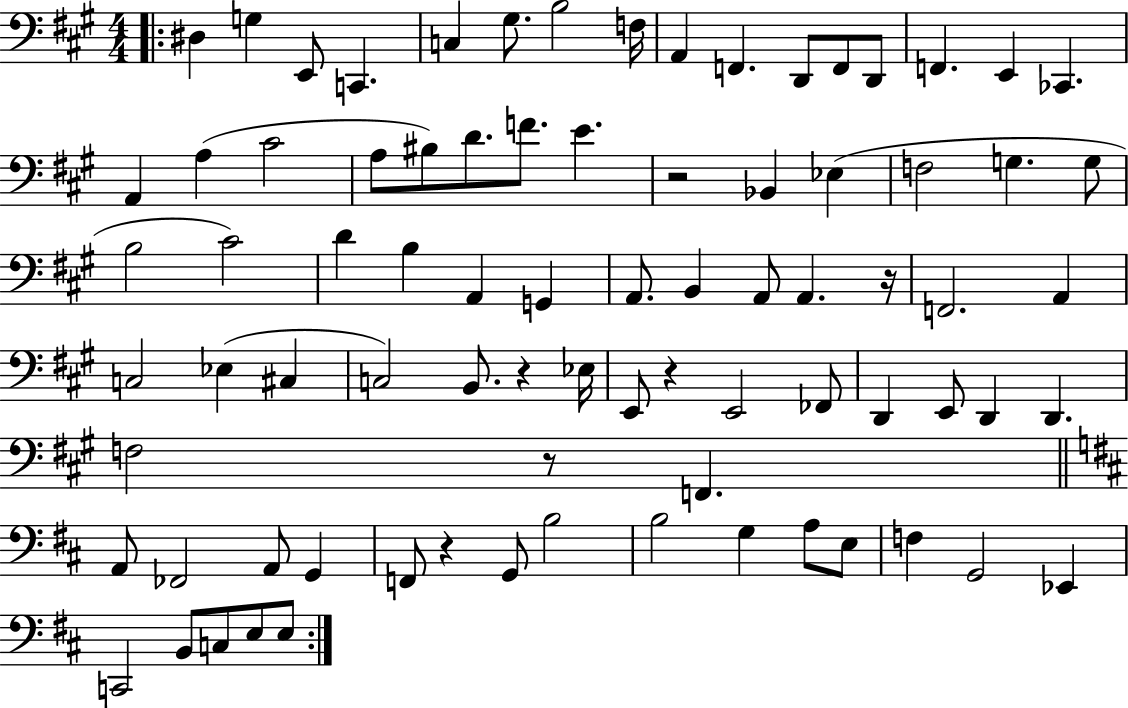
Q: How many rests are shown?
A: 6